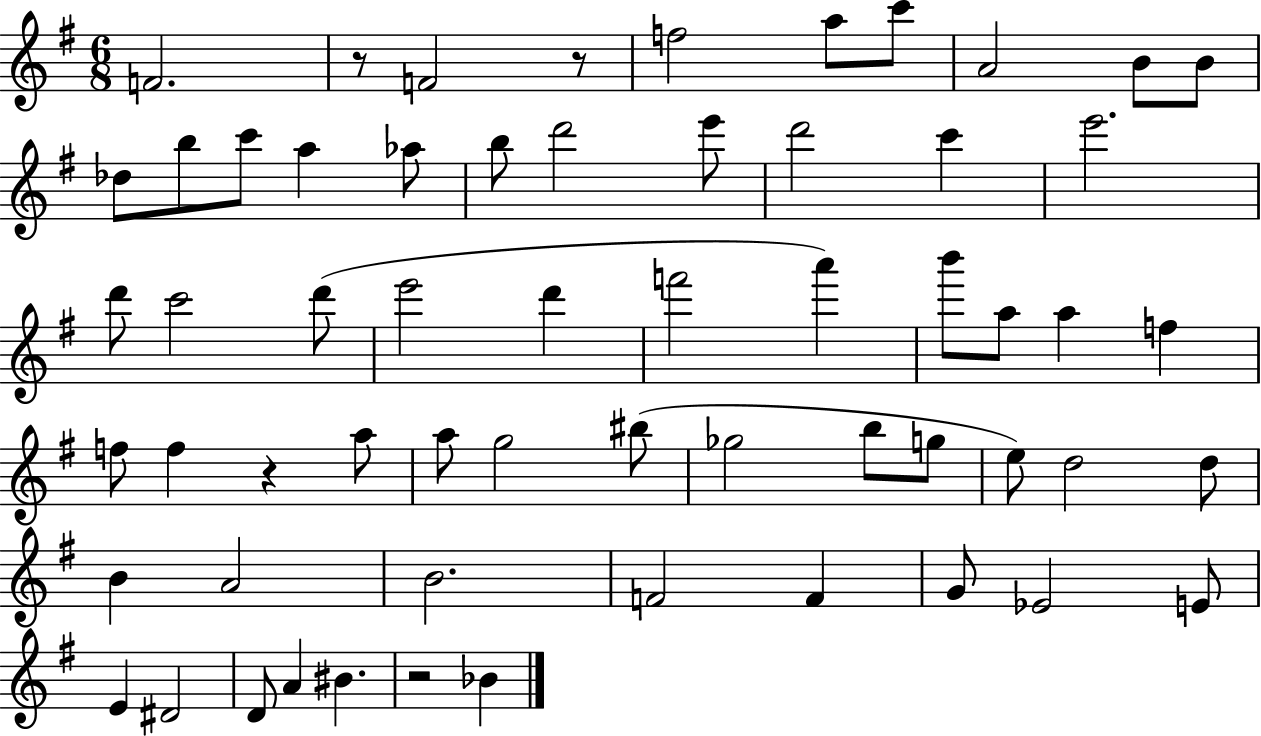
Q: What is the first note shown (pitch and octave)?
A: F4